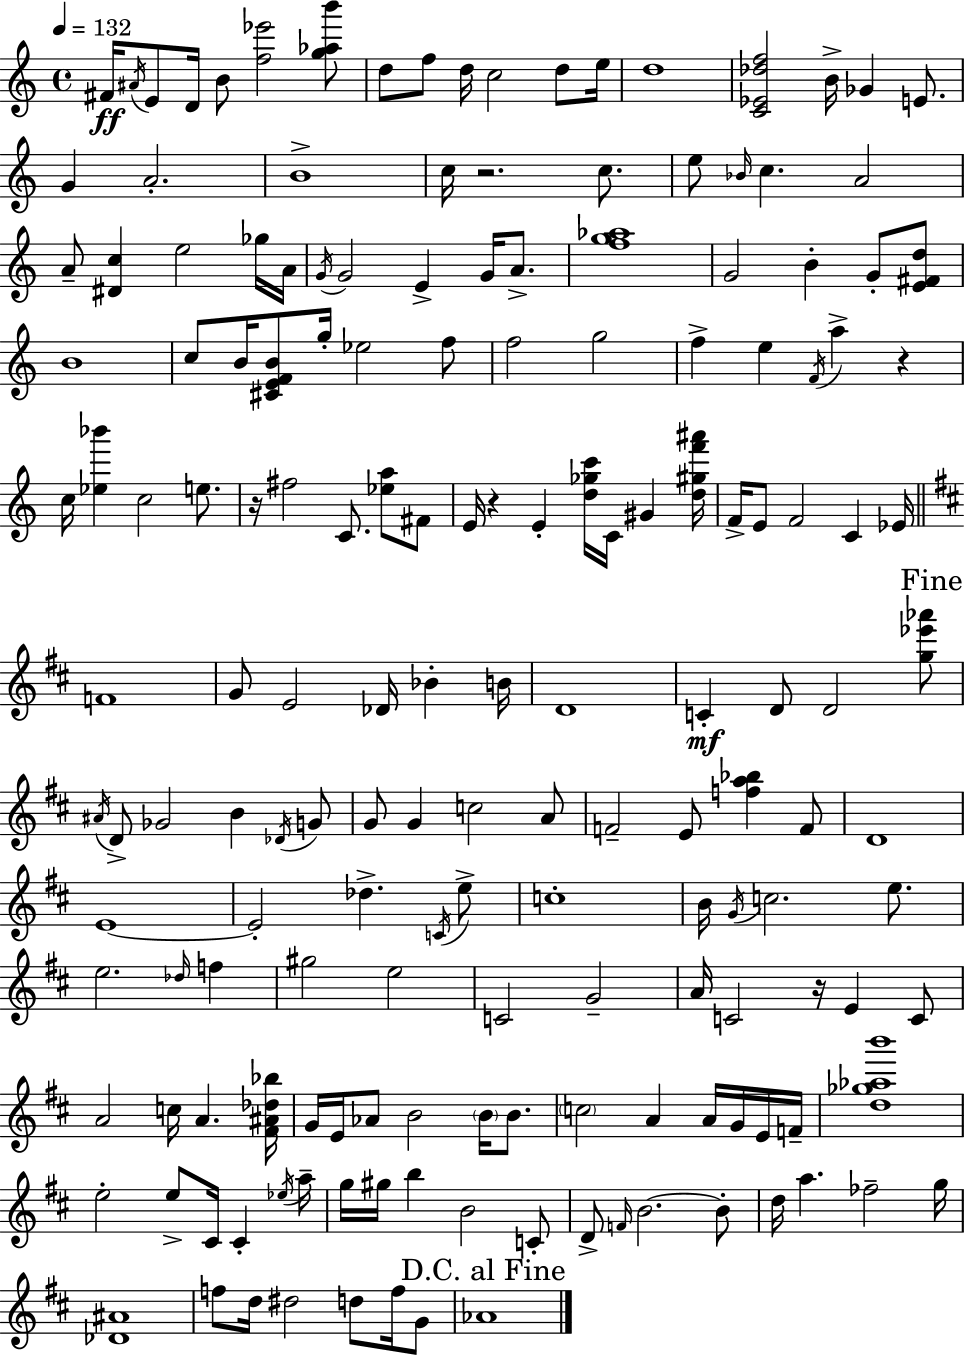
{
  \clef treble
  \time 4/4
  \defaultTimeSignature
  \key a \minor
  \tempo 4 = 132
  fis'16\ff \acciaccatura { ais'16 } e'8 d'16 b'8 <f'' ees'''>2 <g'' aes'' b'''>8 | d''8 f''8 d''16 c''2 d''8 e''16 | d''1 | <c' ees' des'' f''>2 b'16-> ges'4 e'8. | \break g'4 a'2.-. | b'1-> | c''16 r2. c''8. | e''8 \grace { bes'16 } c''4. a'2 | \break a'8-- <dis' c''>4 e''2 ges''16 a'16 | \acciaccatura { g'16 } g'2 e'4-> g'16 a'8.-> | <f'' g'' aes''>1 | g'2 b'4-. g'8-. <e' fis' d''>8 | \break b'1 | c''8 b'16 <cis' e' f' b'>8 g''16-. ees''2 f''8 | f''2 g''2 | f''4-> e''4 \acciaccatura { f'16 } a''4-> r4 | \break c''16 <ees'' bes'''>4 c''2 e''8. | r16 fis''2 c'8. <ees'' a''>8 fis'8 | e'16 r4 e'4-. <d'' ges'' c'''>16 c'16 gis'4 <d'' gis'' f''' ais'''>16 | f'16-> e'8 f'2 c'4 ees'16 | \break \bar "||" \break \key b \minor f'1 | g'8 e'2 des'16 bes'4-. b'16 | d'1 | c'4-.\mf d'8 d'2 <g'' ees''' aes'''>8 | \break \once \override Score.RehearsalMark.break-visibility = #begin-of-line-invisible \once \override Score.RehearsalMark.self-alignment-X = #RIGHT \mark "Fine" \acciaccatura { ais'16 } d'8-> ges'2 b'4 \acciaccatura { des'16 } g'8 | g'8 g'4 c''2 a'8 | f'2-- e'8 <f'' a'' bes''>4 f'8 | d'1 | \break e'1~ | e'2-. des''4.-> \acciaccatura { c'16 } e''8-> | c''1-. | b'16 \acciaccatura { g'16 } c''2. e''8. | \break e''2. \grace { des''16 } f''4 | gis''2 e''2 | c'2 g'2-- | a'16 c'2 r16 e'4 c'8 | \break a'2 c''16 a'4. <fis' ais' des'' bes''>16 | g'16 e'16 aes'8 b'2 \parenthesize b'16 b'8. | \parenthesize c''2 a'4 a'16 g'16 e'16 f'16-- | <d'' ges'' aes'' b'''>1 | \break e''2-. e''8-> cis'16 cis'4-. \acciaccatura { ees''16 } a''16-- | g''16 gis''16 b''4 b'2 c'8-. | d'8-> \grace { f'16 } b'2.~ b'8-. | d''16 a''4. fes''2-- g''16 | \break <des' ais'>1 | f''8 d''16 dis''2 d''8 f''16 g'8 | aes'1 | \once \override Score.RehearsalMark.break-visibility = #begin-of-line-invisible \once \override Score.RehearsalMark.self-alignment-X = #RIGHT \mark "D.C. al Fine" \bar "|."
}